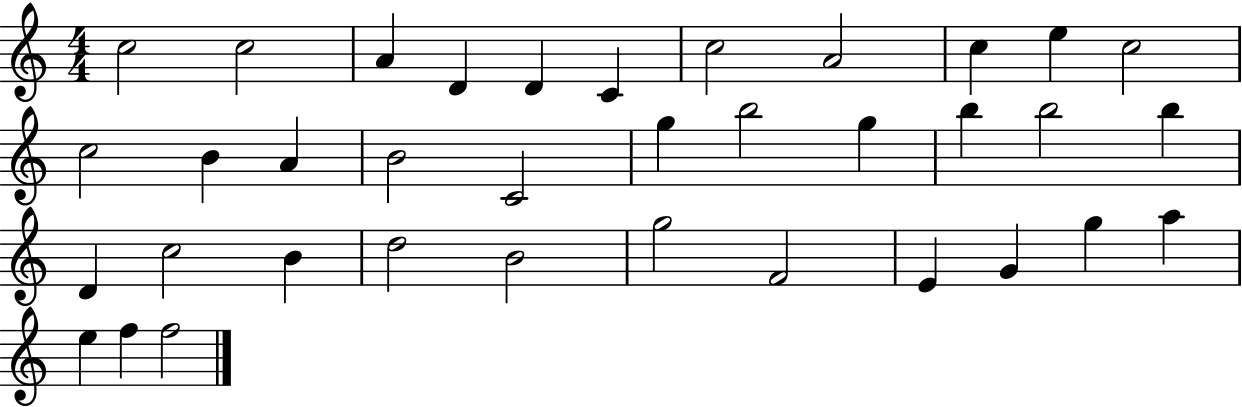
C5/h C5/h A4/q D4/q D4/q C4/q C5/h A4/h C5/q E5/q C5/h C5/h B4/q A4/q B4/h C4/h G5/q B5/h G5/q B5/q B5/h B5/q D4/q C5/h B4/q D5/h B4/h G5/h F4/h E4/q G4/q G5/q A5/q E5/q F5/q F5/h